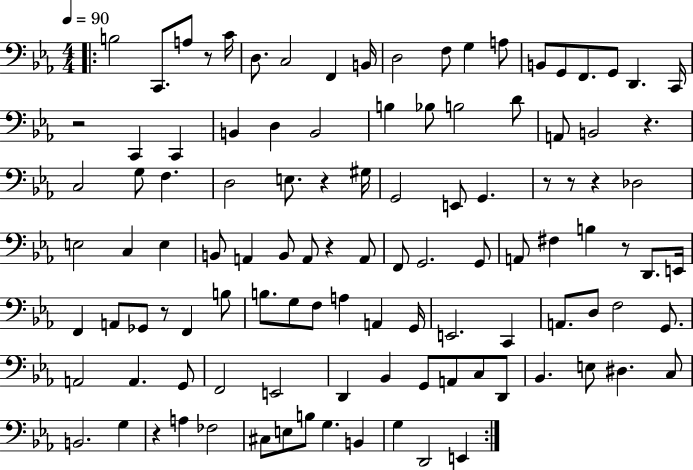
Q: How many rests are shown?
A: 11